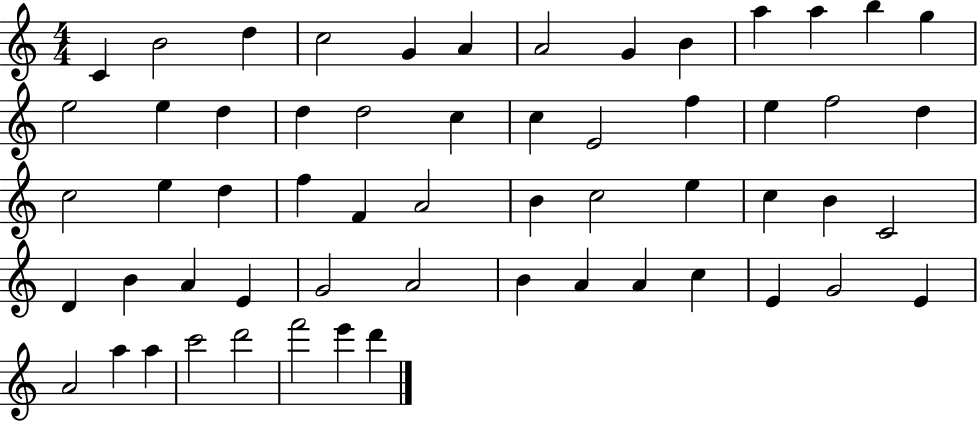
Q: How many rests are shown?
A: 0